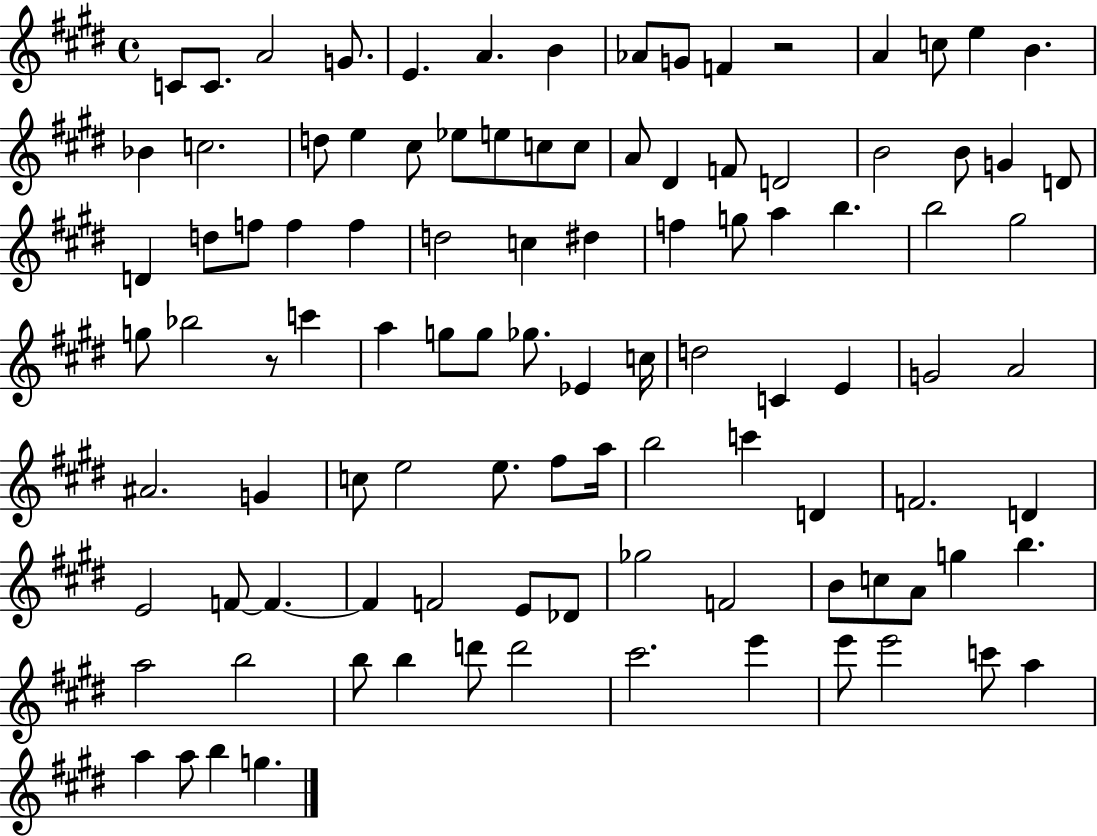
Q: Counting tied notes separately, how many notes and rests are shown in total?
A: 103